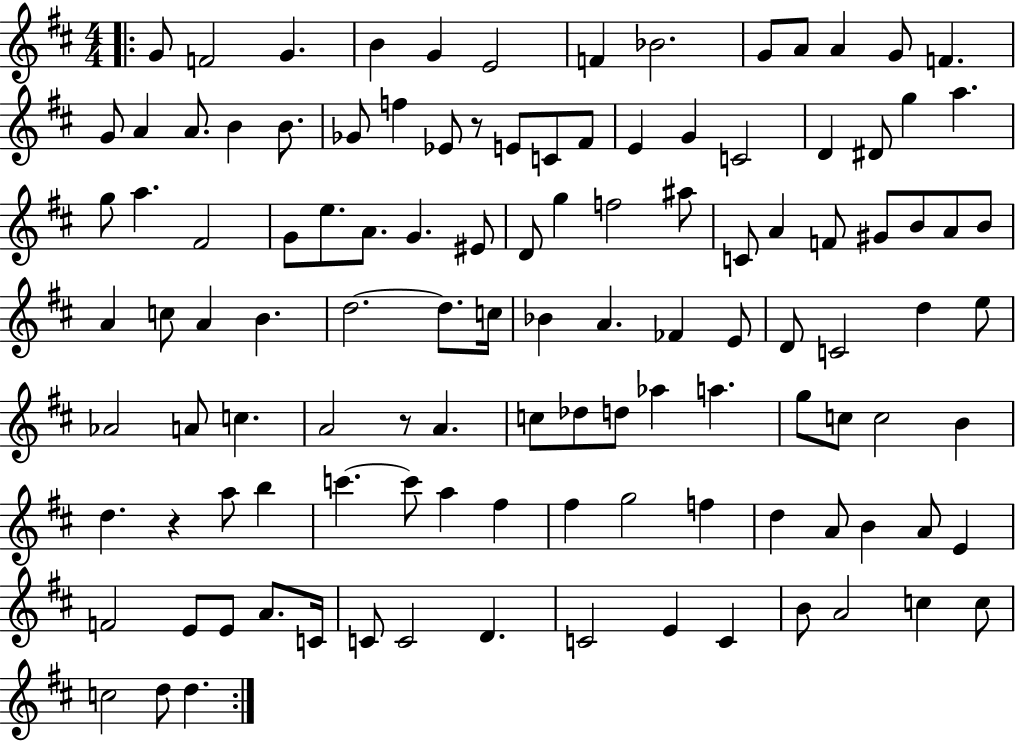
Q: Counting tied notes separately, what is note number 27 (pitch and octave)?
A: C4